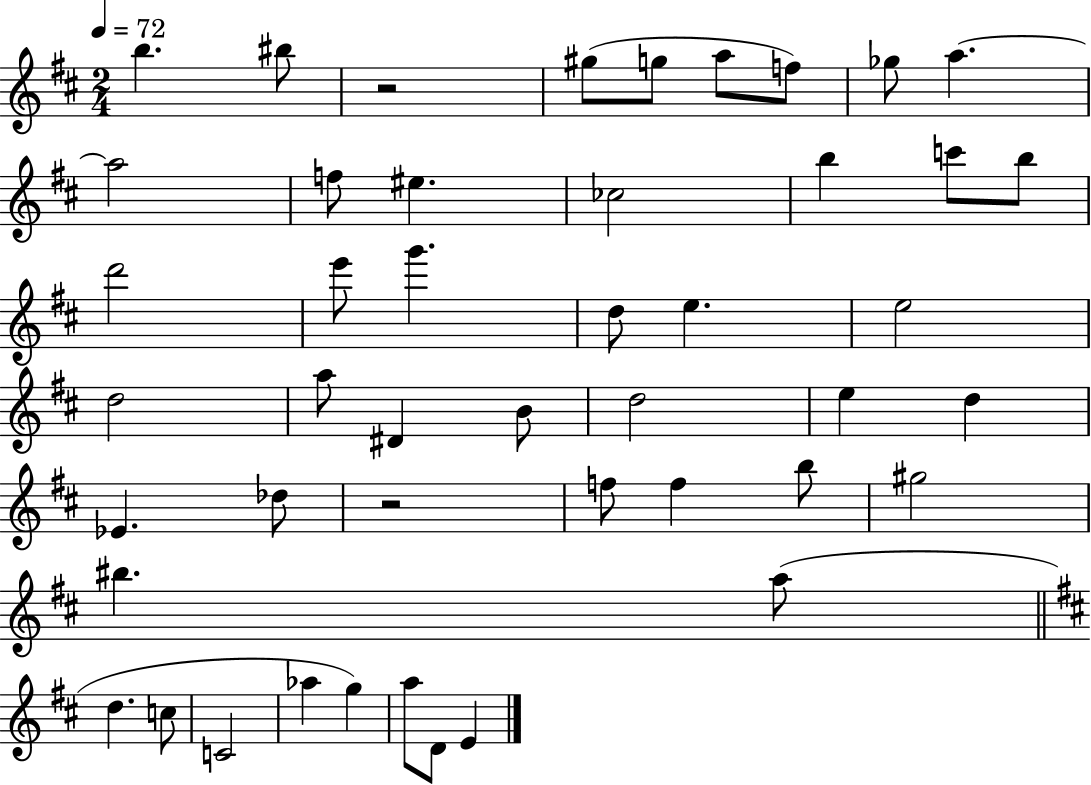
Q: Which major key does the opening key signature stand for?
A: D major